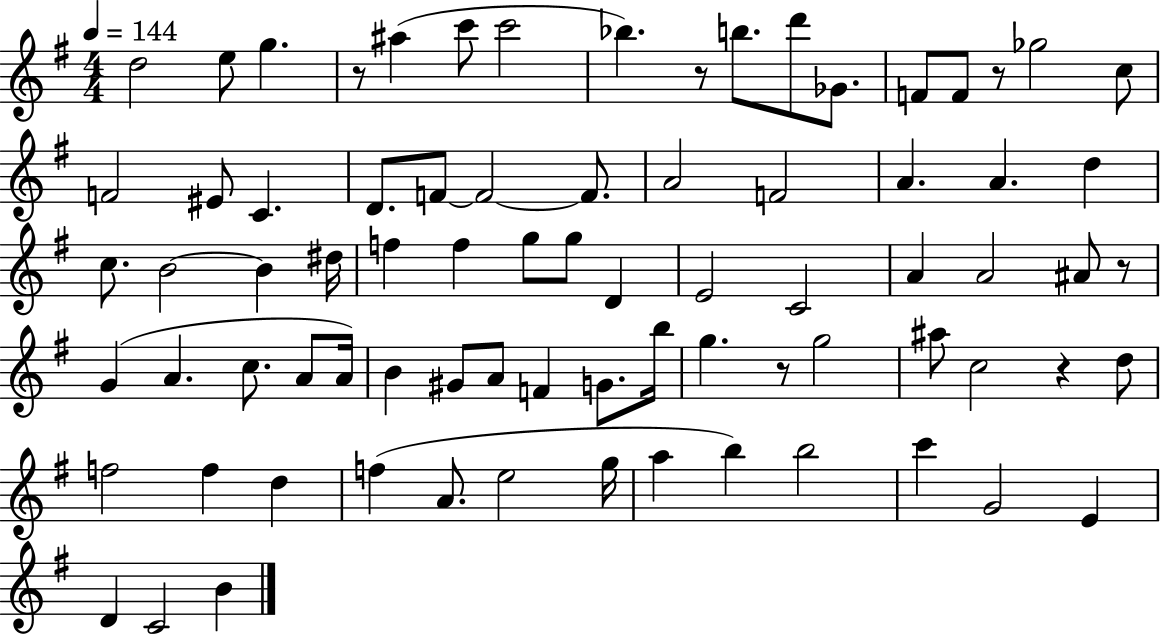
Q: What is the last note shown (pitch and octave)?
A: B4